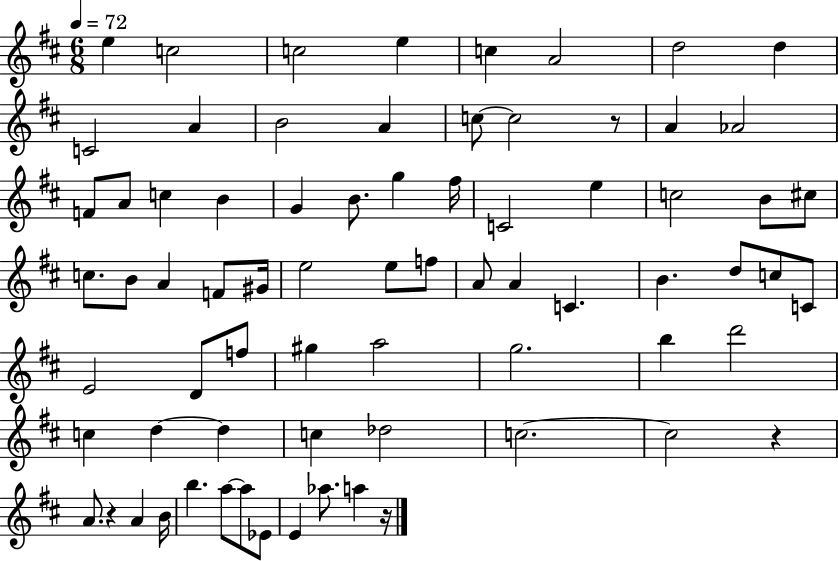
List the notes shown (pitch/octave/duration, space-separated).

E5/q C5/h C5/h E5/q C5/q A4/h D5/h D5/q C4/h A4/q B4/h A4/q C5/e C5/h R/e A4/q Ab4/h F4/e A4/e C5/q B4/q G4/q B4/e. G5/q F#5/s C4/h E5/q C5/h B4/e C#5/e C5/e. B4/e A4/q F4/e G#4/s E5/h E5/e F5/e A4/e A4/q C4/q. B4/q. D5/e C5/e C4/e E4/h D4/e F5/e G#5/q A5/h G5/h. B5/q D6/h C5/q D5/q D5/q C5/q Db5/h C5/h. C5/h R/q A4/e. R/q A4/q B4/s B5/q. A5/e A5/e Eb4/e E4/q Ab5/e. A5/q R/s